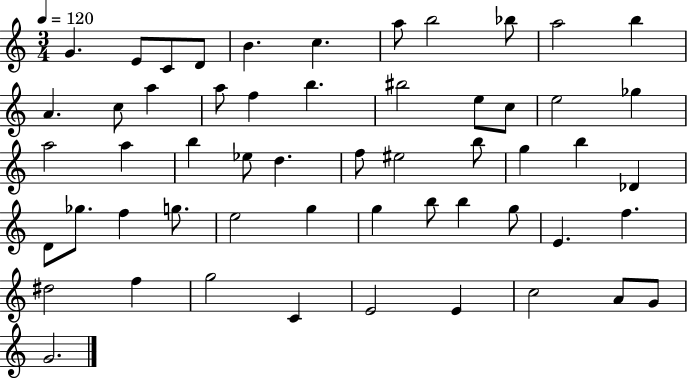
G4/q. E4/e C4/e D4/e B4/q. C5/q. A5/e B5/h Bb5/e A5/h B5/q A4/q. C5/e A5/q A5/e F5/q B5/q. B#5/h E5/e C5/e E5/h Gb5/q A5/h A5/q B5/q Eb5/e D5/q. F5/e E#5/h B5/e G5/q B5/q Db4/q D4/e Gb5/e. F5/q G5/e. E5/h G5/q G5/q B5/e B5/q G5/e E4/q. F5/q. D#5/h F5/q G5/h C4/q E4/h E4/q C5/h A4/e G4/e G4/h.